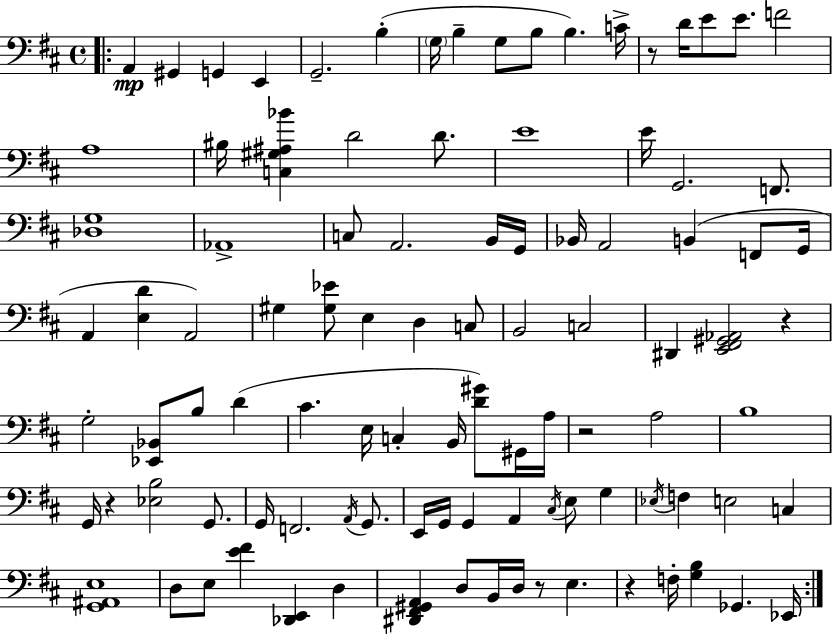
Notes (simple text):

A2/q G#2/q G2/q E2/q G2/h. B3/q G3/s B3/q G3/e B3/e B3/q. C4/s R/e D4/s E4/e E4/e. F4/h A3/w B#3/s [C3,G#3,A#3,Bb4]/q D4/h D4/e. E4/w E4/s G2/h. F2/e. [Db3,G3]/w Ab2/w C3/e A2/h. B2/s G2/s Bb2/s A2/h B2/q F2/e G2/s A2/q [E3,D4]/q A2/h G#3/q [G#3,Eb4]/e E3/q D3/q C3/e B2/h C3/h D#2/q [E2,F#2,G#2,Ab2]/h R/q G3/h [Eb2,Bb2]/e B3/e D4/q C#4/q. E3/s C3/q B2/s [D4,G#4]/e G#2/s A3/s R/h A3/h B3/w G2/s R/q [Eb3,B3]/h G2/e. G2/s F2/h. {A2/s} G2/e. E2/s G2/s G2/q A2/q {C#3/s} E3/e G3/q {Eb3/s} F3/q E3/h C3/q [G2,A#2,E3]/w D3/e E3/e [E4,F#4]/q [Db2,E2]/q D3/q [D#2,F#2,G#2,A2]/q D3/e B2/s D3/s R/e E3/q. R/q F3/s [G3,B3]/q Gb2/q. Eb2/s